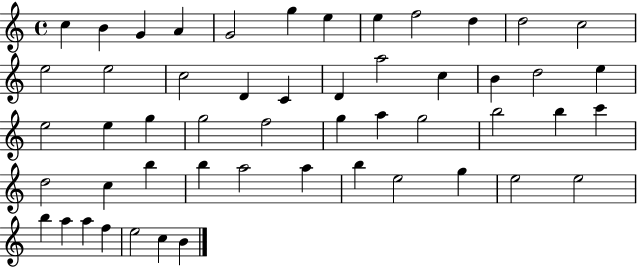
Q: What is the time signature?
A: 4/4